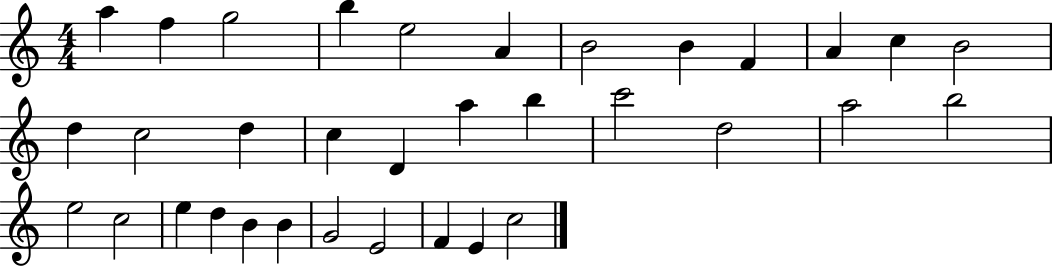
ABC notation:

X:1
T:
M:4/4
L:1/8
K:C
a2 f2 g4 | b2 e4 A2 | B4 B2 F2 | A2 c2 B4 |
d2 c4 d2 | c2 D2 a2 b2 | c'4 d4 | a4 b4 |
e4 c4 | e2 d2 B2 B2 | G4 E4 | F2 E2 c4 |]